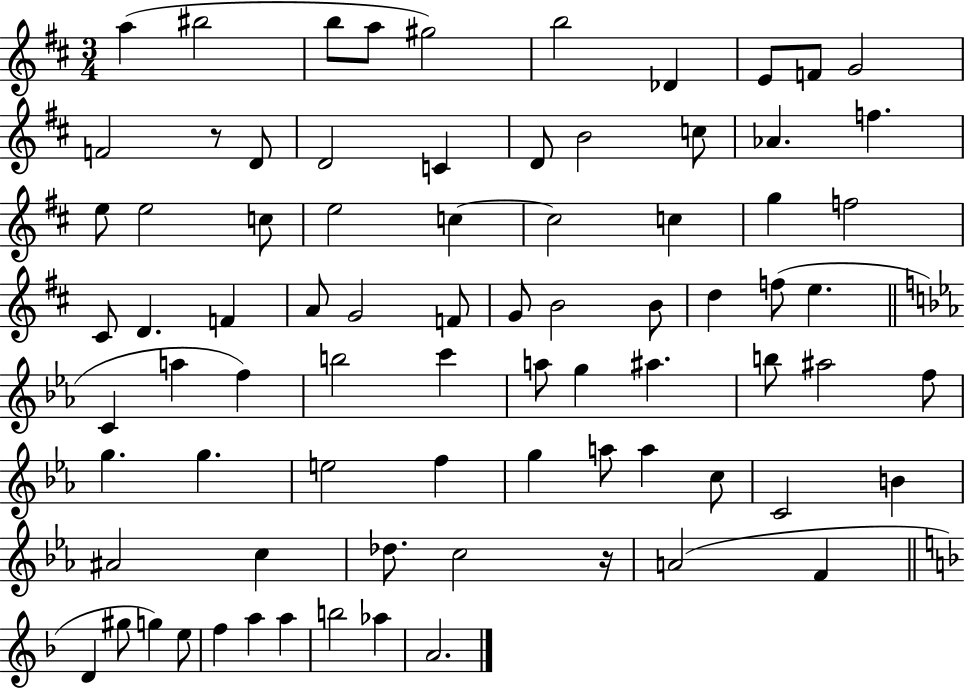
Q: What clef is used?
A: treble